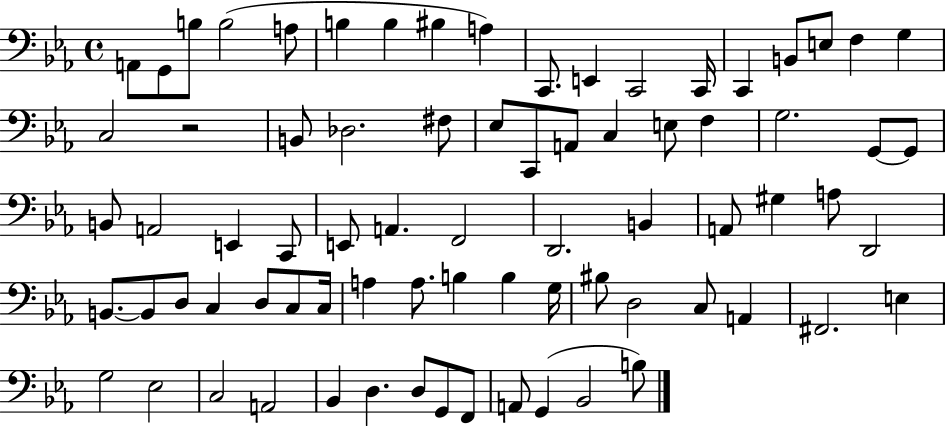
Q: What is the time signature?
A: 4/4